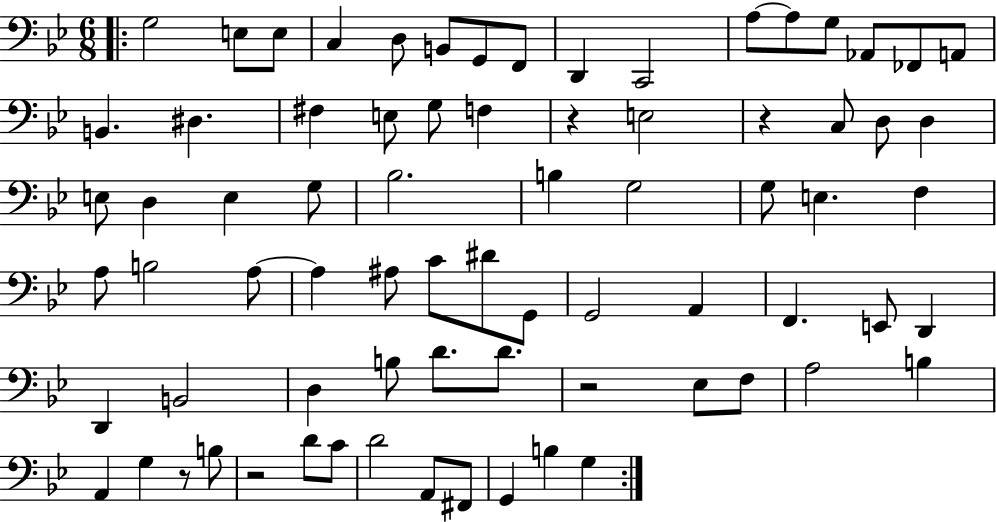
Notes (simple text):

G3/h E3/e E3/e C3/q D3/e B2/e G2/e F2/e D2/q C2/h A3/e A3/e G3/e Ab2/e Fb2/e A2/e B2/q. D#3/q. F#3/q E3/e G3/e F3/q R/q E3/h R/q C3/e D3/e D3/q E3/e D3/q E3/q G3/e Bb3/h. B3/q G3/h G3/e E3/q. F3/q A3/e B3/h A3/e A3/q A#3/e C4/e D#4/e G2/e G2/h A2/q F2/q. E2/e D2/q D2/q B2/h D3/q B3/e D4/e. D4/e. R/h Eb3/e F3/e A3/h B3/q A2/q G3/q R/e B3/e R/h D4/e C4/e D4/h A2/e F#2/e G2/q B3/q G3/q